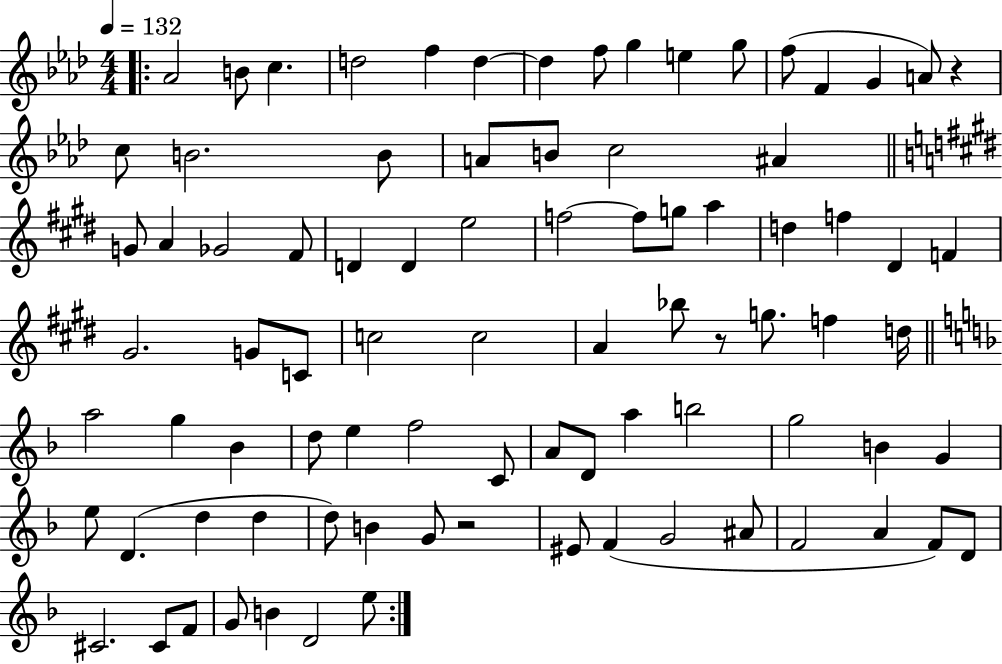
{
  \clef treble
  \numericTimeSignature
  \time 4/4
  \key aes \major
  \tempo 4 = 132
  \repeat volta 2 { \bar ".|:" aes'2 b'8 c''4. | d''2 f''4 d''4~ | d''4 f''8 g''4 e''4 g''8 | f''8( f'4 g'4 a'8) r4 | \break c''8 b'2. b'8 | a'8 b'8 c''2 ais'4 | \bar "||" \break \key e \major g'8 a'4 ges'2 fis'8 | d'4 d'4 e''2 | f''2~ f''8 g''8 a''4 | d''4 f''4 dis'4 f'4 | \break gis'2. g'8 c'8 | c''2 c''2 | a'4 bes''8 r8 g''8. f''4 d''16 | \bar "||" \break \key d \minor a''2 g''4 bes'4 | d''8 e''4 f''2 c'8 | a'8 d'8 a''4 b''2 | g''2 b'4 g'4 | \break e''8 d'4.( d''4 d''4 | d''8) b'4 g'8 r2 | eis'8 f'4( g'2 ais'8 | f'2 a'4 f'8) d'8 | \break cis'2. cis'8 f'8 | g'8 b'4 d'2 e''8 | }
}